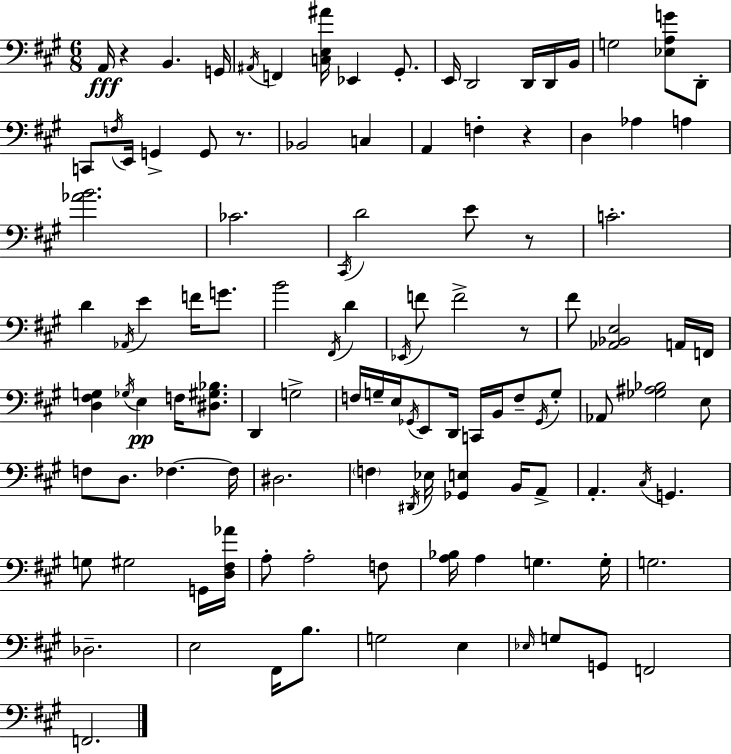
A2/s R/q B2/q. G2/s {A#2/s} F2/q [C3,E3,A#4]/s Eb2/q G#2/e. E2/s D2/h D2/s D2/s B2/s G3/h [Eb3,A3,G4]/e D2/e C2/e {F3/s} E2/s G2/q G2/e R/e. Bb2/h C3/q A2/q F3/q R/q D3/q Ab3/q A3/q [Ab4,B4]/h. Cb4/h. {C#2/s} D4/h E4/e R/e C4/h. D4/q {Ab2/s} E4/q F4/s G4/e. B4/h {F#2/s} D4/q {Eb2/s} F4/e F4/h R/e F#4/e [Ab2,Bb2,E3]/h A2/s F2/s [D3,F#3,G3]/q {Gb3/s} E3/q F3/s [D#3,G#3,Bb3]/e. D2/q G3/h F3/s G3/s E3/s {Gb2/s} E2/e D2/s C2/s B2/s F3/e {Gb2/s} G3/e Ab2/e [Gb3,A#3,Bb3]/h E3/e F3/e D3/e. Fb3/q. Fb3/s D#3/h. F3/q {D#2/s} Eb3/s [Gb2,E3]/q B2/s A2/e A2/q. {C#3/s} G2/q. G3/e G#3/h G2/s [D3,F#3,Ab4]/s A3/e A3/h F3/e [A3,Bb3]/s A3/q G3/q. G3/s G3/h. Db3/h. E3/h F#2/s B3/e. G3/h E3/q {Eb3/s} G3/e G2/e F2/h F2/h.